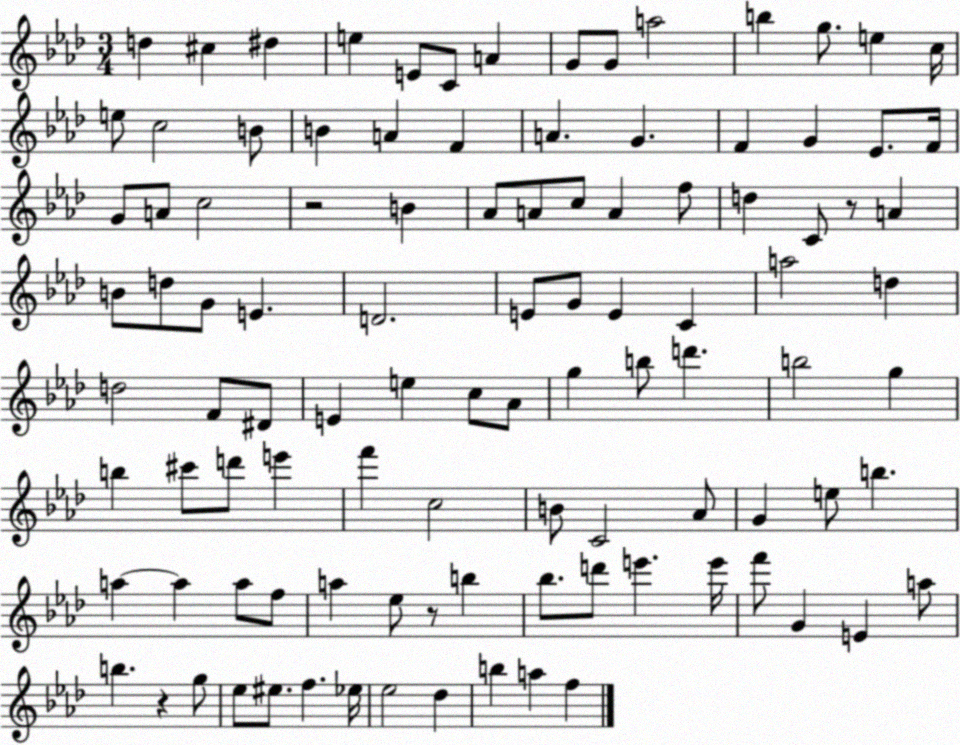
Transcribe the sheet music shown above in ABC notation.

X:1
T:
M:3/4
L:1/8
K:Ab
=d2 ^c2 ^d2 | =e2 =E C =A2 | G G =a4 | =b2 g3/2 =e2 c/2 |
=e c4 =B | =B2 =A2 F2 | =A3 G3 | F2 G2 E3/2 F/2 |
G =A c4 | z4 =B2 | A =A c =A2 f | =d2 C z =A2 |
=B =d G =E3 | =D6 | =E G =E2 C2 | =a4 =d2 |
=d4 F ^D | =E2 =e2 c A | g2 =b =d'3 | =b4 g2 |
=b2 ^c' =d' =e'2 | f'2 c4 | =B C4 A | G2 =e =b3 |
=a2- =a2 =a f | =a2 e z =b2 | b3/2 =d' =e'3 =e'/2 | f' G2 =E2 =a |
=b3 z2 g | e ^e3/2 f3 _e/2 | e4 d2 | =b2 =a2 f2 |]